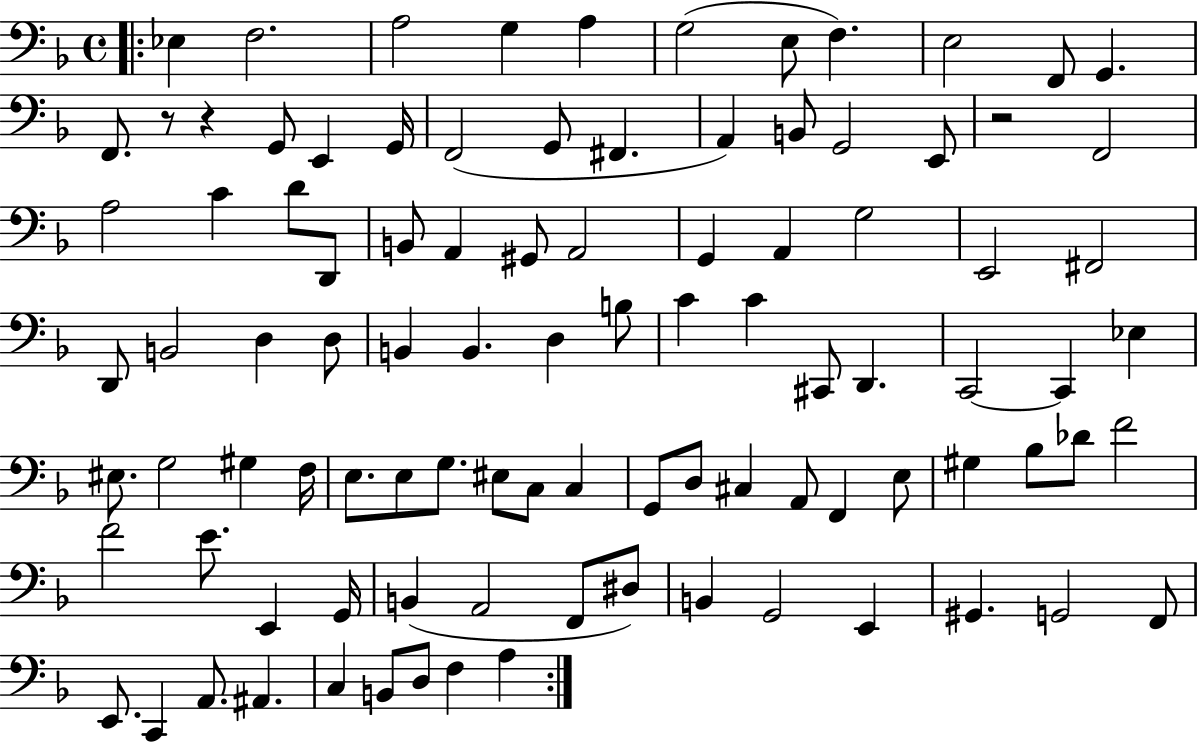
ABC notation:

X:1
T:
M:C
L:1/8
K:F clef=bass
|: _E,2 F,6 | A,4 G,2 A,2 | (G,4 E, F,3) | E,4 F,, G,,3 |
F,,3/2 z z2 G,, E,,2 G,,/2 | (F,,4 G,, ^F,,3 | A,,2) =B,, G,,4 E,, | z4 F,,4 |
A,4 C2 D D,, | =B,, A,,2 ^G,, A,,4 | G,,2 A,,2 G,4 | E,,4 ^F,,4 |
D,, =B,,4 D,2 D, | =B,,2 =B,,3 D,2 =B, | C2 C2 ^C,, D,,3 | C,,4- C,,2 _E,2 |
^E,3/2 G,4 ^G,2 F,/2 | E,3/2 E, G,3/2 ^E, C, C,2 | G,, D, ^C,2 A,, F,,2 E, | ^G,2 B, _D F4 |
F4 E3/2 E,,2 G,,/2 | (=B,,2 A,,4 F,, ^D,) | =B,,2 G,,4 E,,2 | ^G,,3 =G,,4 F,, |
E,,3/2 C,,2 A,,3/2 ^A,,3 | C,2 =B,, D, F,2 A,2 :|